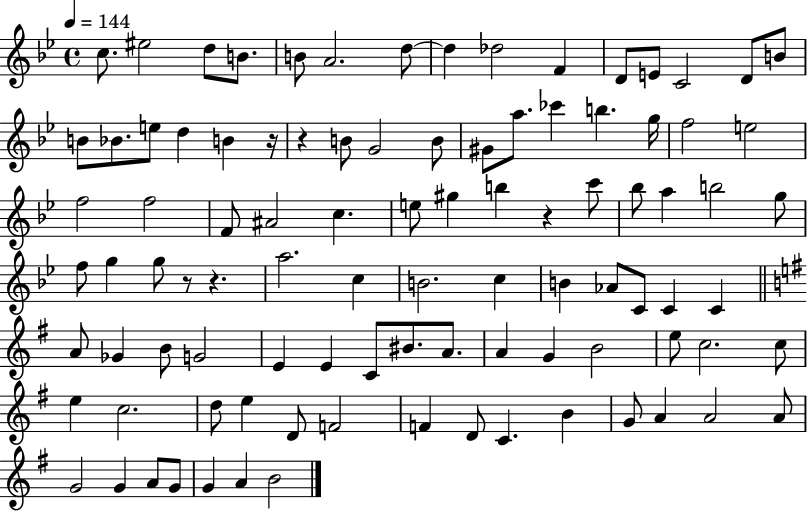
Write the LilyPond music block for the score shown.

{
  \clef treble
  \time 4/4
  \defaultTimeSignature
  \key bes \major
  \tempo 4 = 144
  c''8. eis''2 d''8 b'8. | b'8 a'2. d''8~ | d''4 des''2 f'4 | d'8 e'8 c'2 d'8 b'8 | \break b'8 bes'8. e''8 d''4 b'4 r16 | r4 b'8 g'2 b'8 | gis'8 a''8. ces'''4 b''4. g''16 | f''2 e''2 | \break f''2 f''2 | f'8 ais'2 c''4. | e''8 gis''4 b''4 r4 c'''8 | bes''8 a''4 b''2 g''8 | \break f''8 g''4 g''8 r8 r4. | a''2. c''4 | b'2. c''4 | b'4 aes'8 c'8 c'4 c'4 | \break \bar "||" \break \key g \major a'8 ges'4 b'8 g'2 | e'4 e'4 c'8 bis'8. a'8. | a'4 g'4 b'2 | e''8 c''2. c''8 | \break e''4 c''2. | d''8 e''4 d'8 f'2 | f'4 d'8 c'4. b'4 | g'8 a'4 a'2 a'8 | \break g'2 g'4 a'8 g'8 | g'4 a'4 b'2 | \bar "|."
}